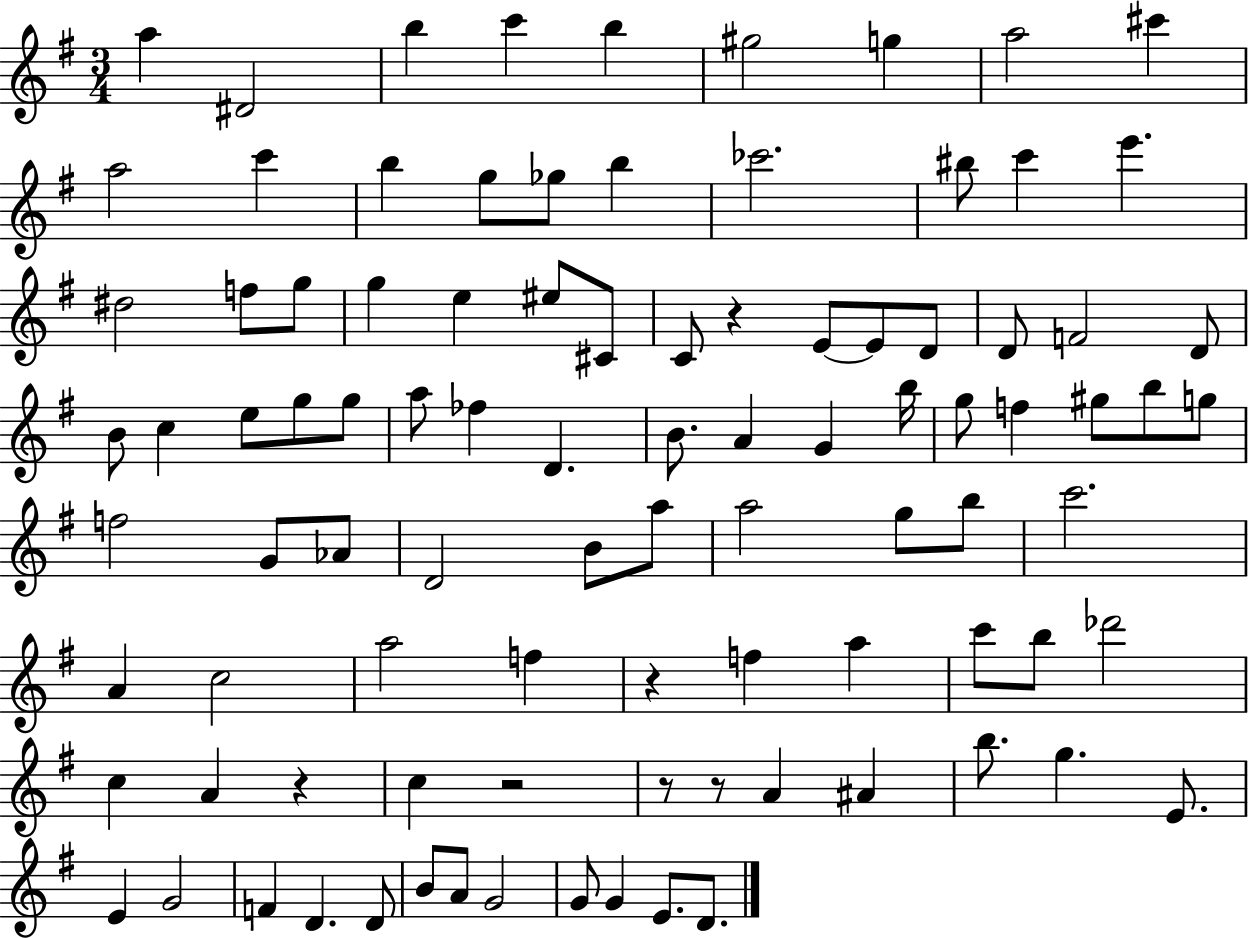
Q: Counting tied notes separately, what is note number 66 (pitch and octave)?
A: A5